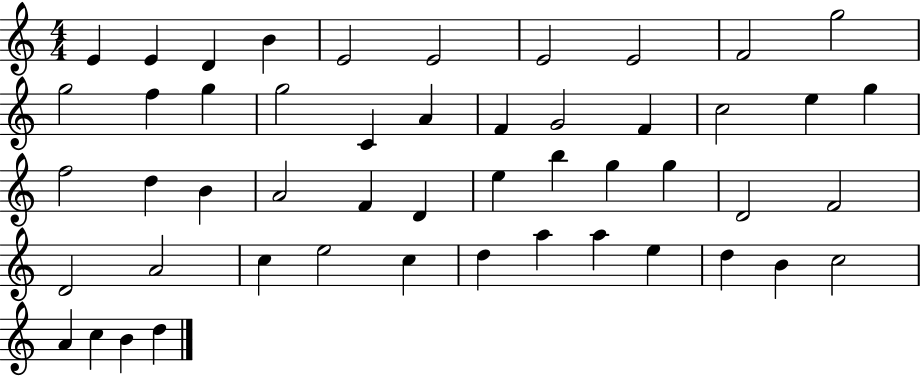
E4/q E4/q D4/q B4/q E4/h E4/h E4/h E4/h F4/h G5/h G5/h F5/q G5/q G5/h C4/q A4/q F4/q G4/h F4/q C5/h E5/q G5/q F5/h D5/q B4/q A4/h F4/q D4/q E5/q B5/q G5/q G5/q D4/h F4/h D4/h A4/h C5/q E5/h C5/q D5/q A5/q A5/q E5/q D5/q B4/q C5/h A4/q C5/q B4/q D5/q